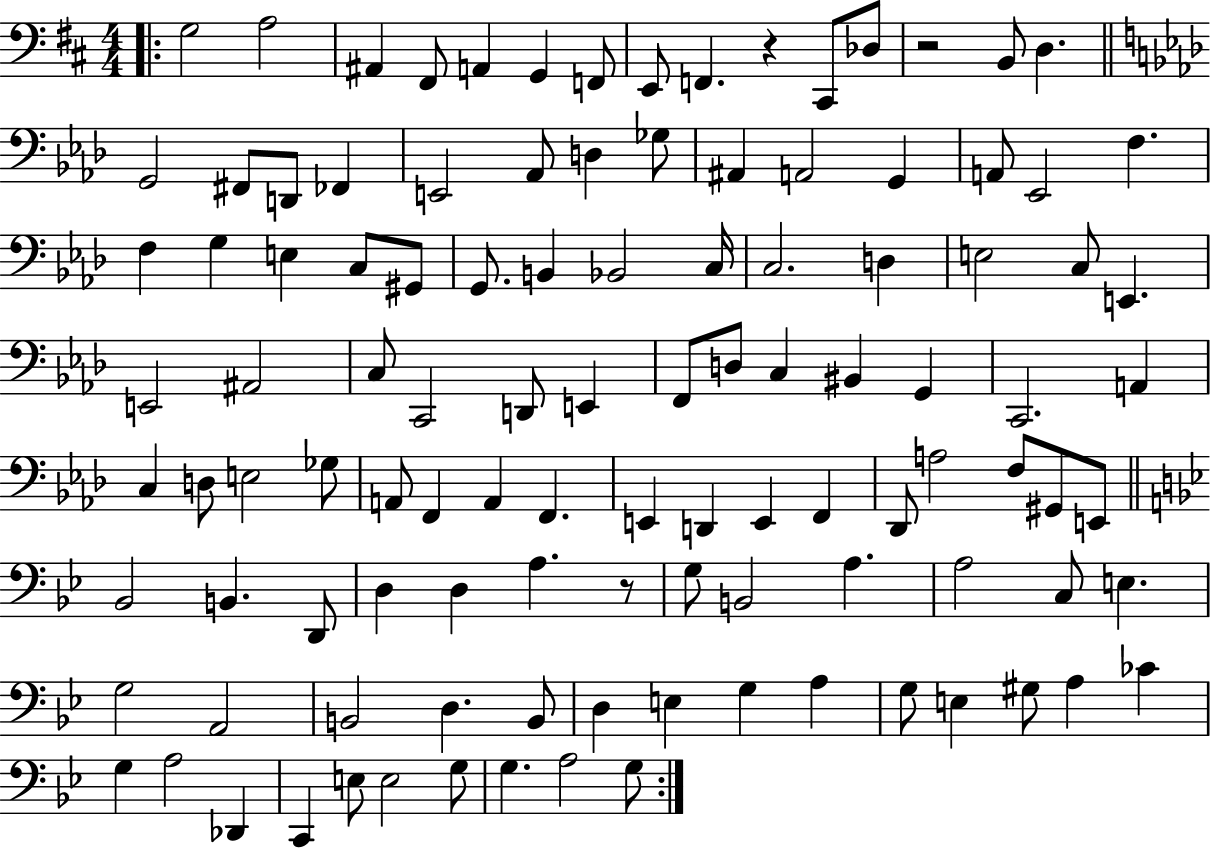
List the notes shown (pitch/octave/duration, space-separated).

G3/h A3/h A#2/q F#2/e A2/q G2/q F2/e E2/e F2/q. R/q C#2/e Db3/e R/h B2/e D3/q. G2/h F#2/e D2/e Fb2/q E2/h Ab2/e D3/q Gb3/e A#2/q A2/h G2/q A2/e Eb2/h F3/q. F3/q G3/q E3/q C3/e G#2/e G2/e. B2/q Bb2/h C3/s C3/h. D3/q E3/h C3/e E2/q. E2/h A#2/h C3/e C2/h D2/e E2/q F2/e D3/e C3/q B#2/q G2/q C2/h. A2/q C3/q D3/e E3/h Gb3/e A2/e F2/q A2/q F2/q. E2/q D2/q E2/q F2/q Db2/e A3/h F3/e G#2/e E2/e Bb2/h B2/q. D2/e D3/q D3/q A3/q. R/e G3/e B2/h A3/q. A3/h C3/e E3/q. G3/h A2/h B2/h D3/q. B2/e D3/q E3/q G3/q A3/q G3/e E3/q G#3/e A3/q Cb4/q G3/q A3/h Db2/q C2/q E3/e E3/h G3/e G3/q. A3/h G3/e